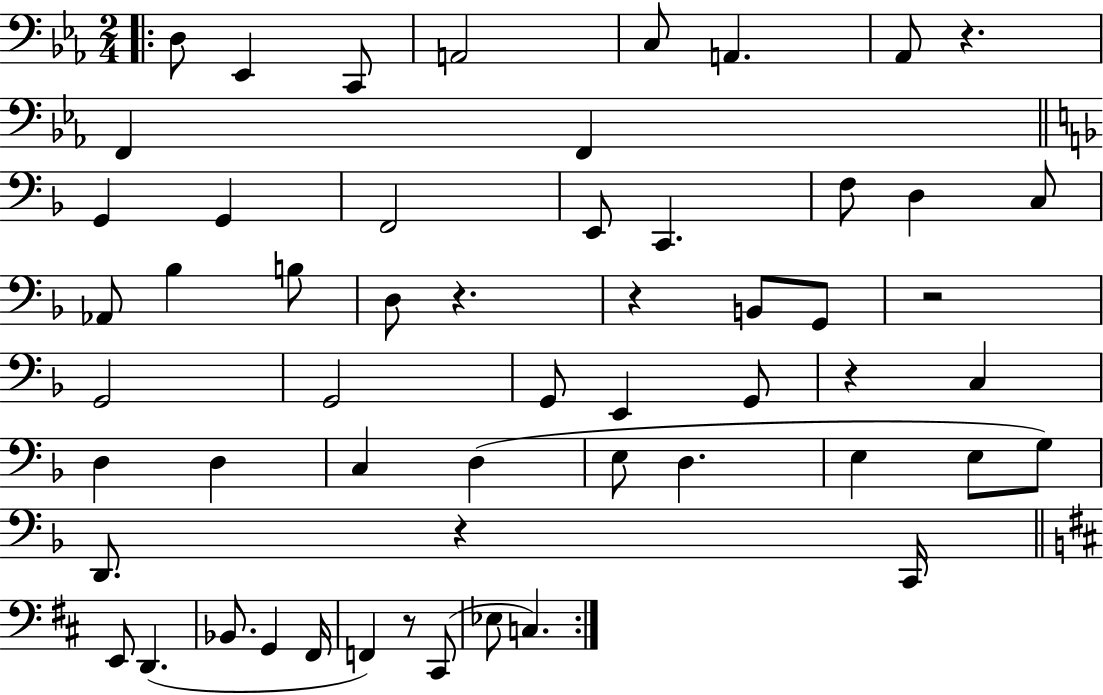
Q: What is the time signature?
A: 2/4